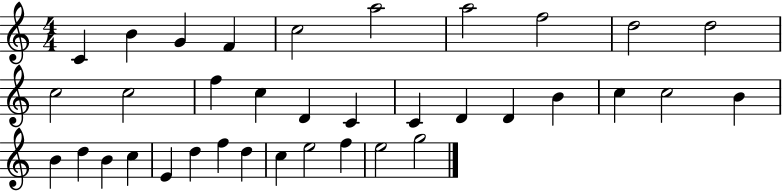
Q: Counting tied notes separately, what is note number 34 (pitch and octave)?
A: F5